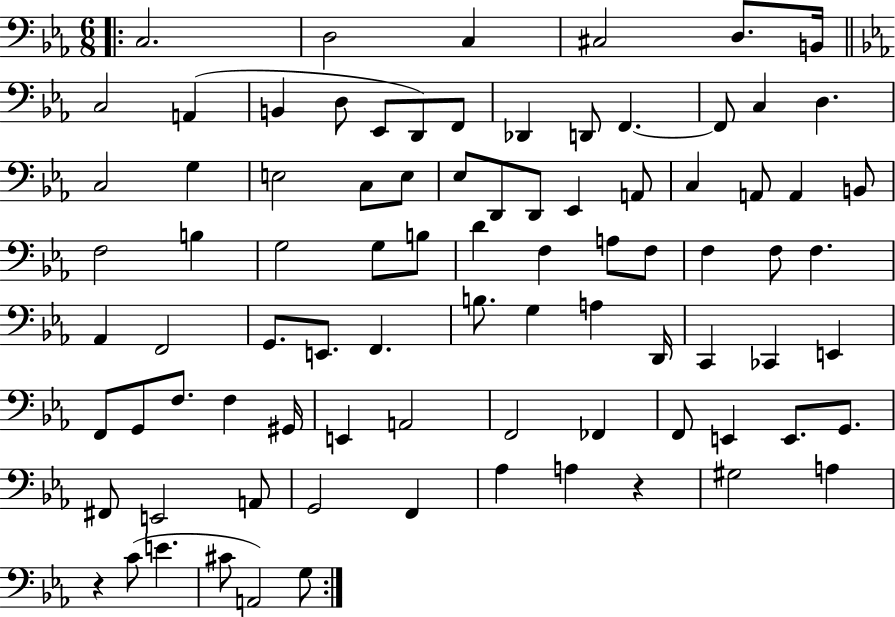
X:1
T:
M:6/8
L:1/8
K:Eb clef=bass
|: C,6 | D,4 C,2 | ^C,4 D,3/2 =B,,/2 ||
K:Cm clef=bass
C,4 (=A,,2 | =B,,2 D, E,, D,,) F,, | _D,,2 =D,, F,,3- | F,, C,2 D,3 |
C,4 G,2 | =E,4 C, =E, | E, D,, D,, E,,2 =A,, | C,2 =A,, =A,,2 =B,, |
F,4 =B,2 | G,4 G, =B, | D2 F,2 =A, F, | F,2 F, F,3 |
A,,2 F,,4 | G,,3/2 =E,,3/2 F,,3 | =B,3/2 G,2 =A,2 D,,/2 | C,,2 _C,,2 =E,,2 |
F,, G,, F,3/2 F,2 ^G,,/2 | =E,,2 =A,,4 | F,,4 _F,,2 | F,, =E,,2 =E,,3/2 G,,3/2 |
^F,, =E,,4 =A,, | G,,4 F,,2 | A,2 =A,2 z2 | ^G,4 =A,2 |
z2 (C =E3 | ^C =A,,4) G, :|